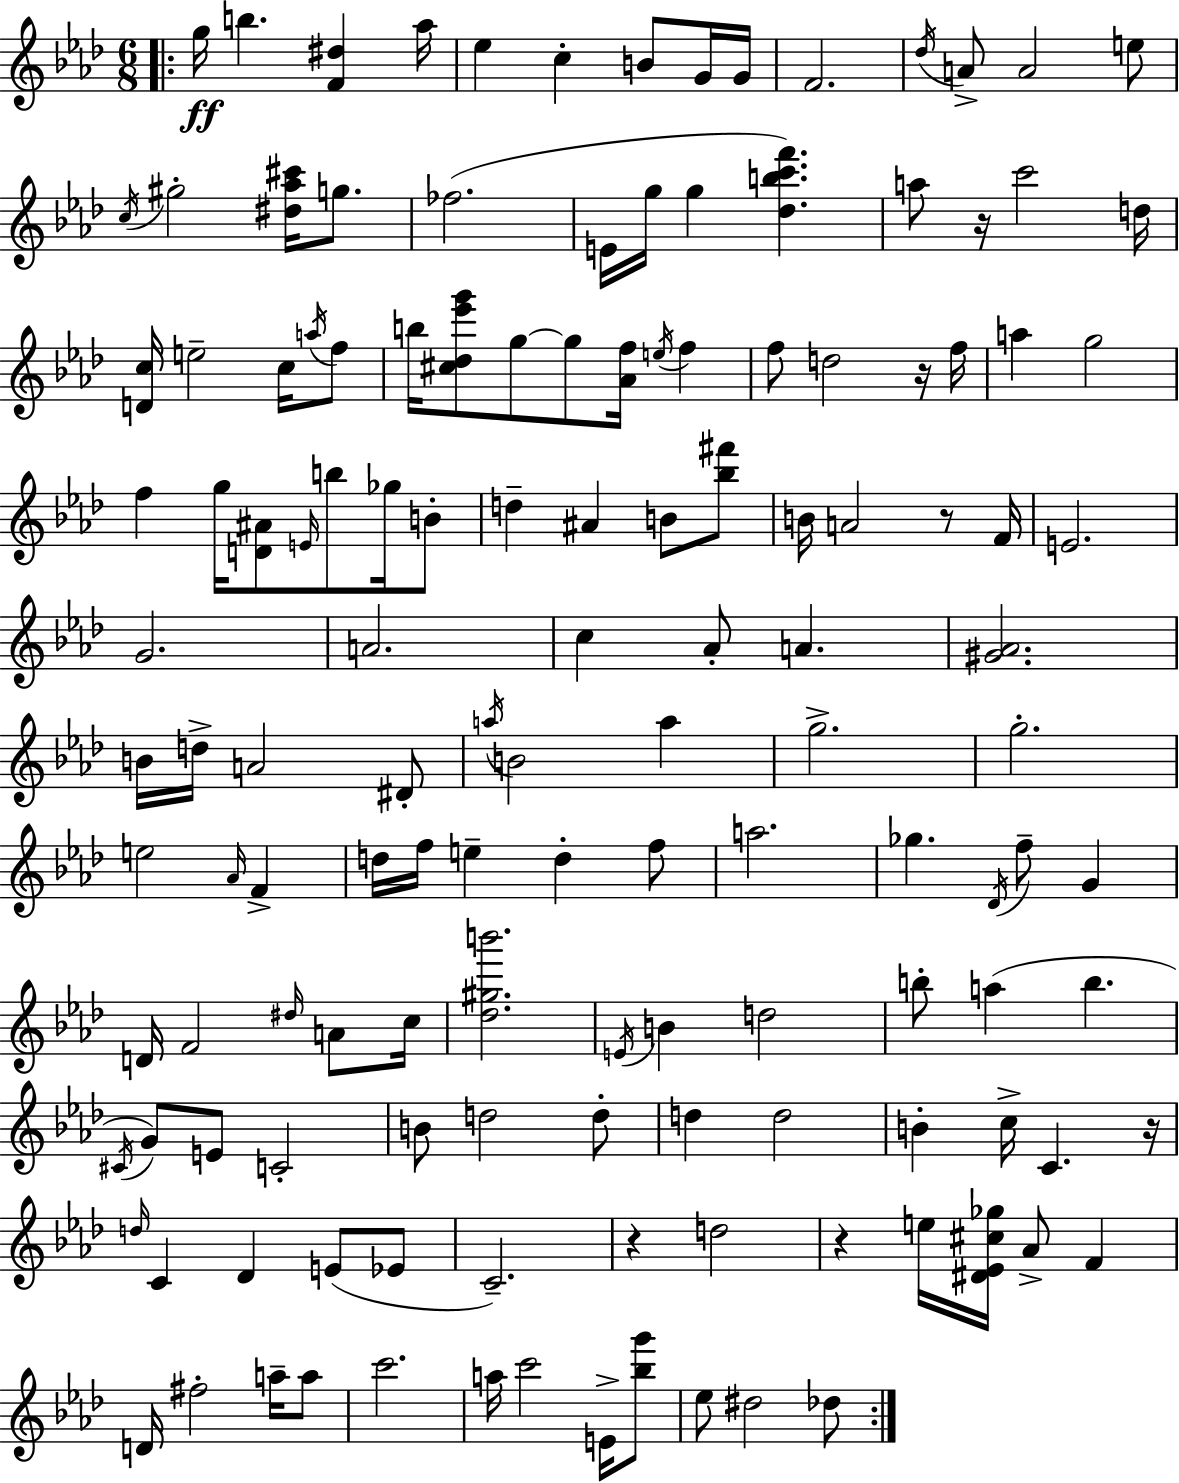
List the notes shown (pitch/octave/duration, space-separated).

G5/s B5/q. [F4,D#5]/q Ab5/s Eb5/q C5/q B4/e G4/s G4/s F4/h. {Db5/s} A4/e A4/h E5/e {C5/s} G#5/h [D#5,Ab5,C#6]/s G5/e. Fb5/h. E4/s G5/s G5/q [Db5,B5,C6,F6]/q. A5/e R/s C6/h D5/s [D4,C5]/s E5/h C5/s {A5/s} F5/e B5/s [C#5,Db5,Eb6,G6]/e G5/e G5/e [Ab4,F5]/s {E5/s} F5/q F5/e D5/h R/s F5/s A5/q G5/h F5/q G5/s [D4,A#4]/e {E4/s} B5/e Gb5/s B4/e D5/q A#4/q B4/e [Bb5,F#6]/e B4/s A4/h R/e F4/s E4/h. G4/h. A4/h. C5/q Ab4/e A4/q. [G#4,Ab4]/h. B4/s D5/s A4/h D#4/e {A5/s} B4/h A5/q G5/h. G5/h. E5/h {Ab4/s} F4/q D5/s F5/s E5/q D5/q F5/e A5/h. Gb5/q. {Db4/s} F5/e G4/q D4/s F4/h {D#5/s} A4/e C5/s [Db5,G#5,B6]/h. {E4/s} B4/q D5/h B5/e A5/q B5/q. {C#4/s} G4/e E4/e C4/h B4/e D5/h D5/e D5/q D5/h B4/q C5/s C4/q. R/s {D5/s} C4/q Db4/q E4/e Eb4/e C4/h. R/q D5/h R/q E5/s [D#4,Eb4,C#5,Gb5]/s Ab4/e F4/q D4/s F#5/h A5/s A5/e C6/h. A5/s C6/h E4/s [Bb5,G6]/e Eb5/e D#5/h Db5/e